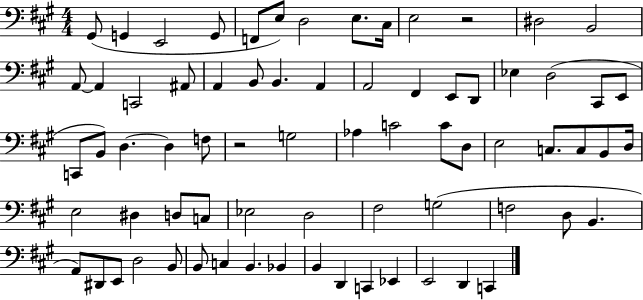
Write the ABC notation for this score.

X:1
T:
M:4/4
L:1/8
K:A clef=bass
(G,, =G,,2 E,,4 =G,, | =F,, E,) D,4 E,3/2 C,/2 | E,4 z4 | ^D,4 B,,4 |
A,,- A,,2 =C,,4 ^A,, | A,,2 B,, B,,3 A,,2 | A,,4 F,,2 E,, D,, | _E,2 (D,4 C,, =E,, |
=C,, B,,) D,3- D,2 =F, | z4 =G,4 | _A,2 =C4 =C D, | E,4 =C,3/2 =C, B,, D,/2 |
E,4 ^D,2 =D, =C, | _E,4 D,4 | F,4 (=G,4 | =F,4 D, B,,3 |
A,,) ^D,, E,, =D,4 B,, | B,, =C,2 B,,3 _B,,2 | B,,2 D,,2 =C,,2 _E,,2 | E,,4 D,,2 =C,,2 |]